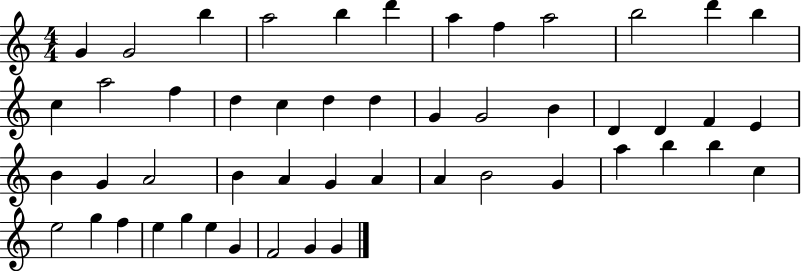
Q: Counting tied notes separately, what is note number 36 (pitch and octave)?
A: G4